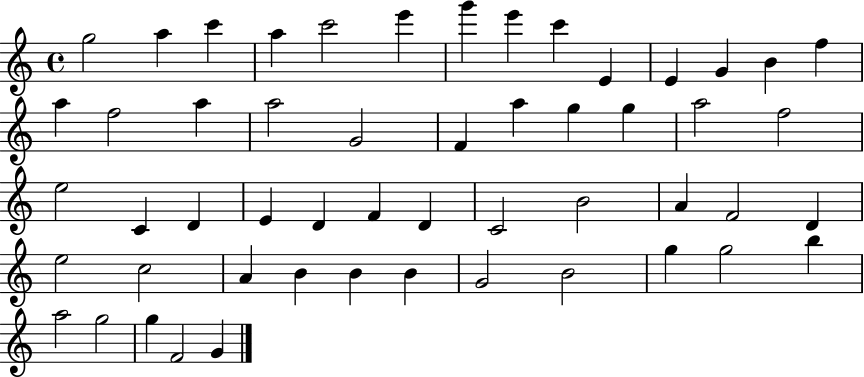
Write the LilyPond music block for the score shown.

{
  \clef treble
  \time 4/4
  \defaultTimeSignature
  \key c \major
  g''2 a''4 c'''4 | a''4 c'''2 e'''4 | g'''4 e'''4 c'''4 e'4 | e'4 g'4 b'4 f''4 | \break a''4 f''2 a''4 | a''2 g'2 | f'4 a''4 g''4 g''4 | a''2 f''2 | \break e''2 c'4 d'4 | e'4 d'4 f'4 d'4 | c'2 b'2 | a'4 f'2 d'4 | \break e''2 c''2 | a'4 b'4 b'4 b'4 | g'2 b'2 | g''4 g''2 b''4 | \break a''2 g''2 | g''4 f'2 g'4 | \bar "|."
}